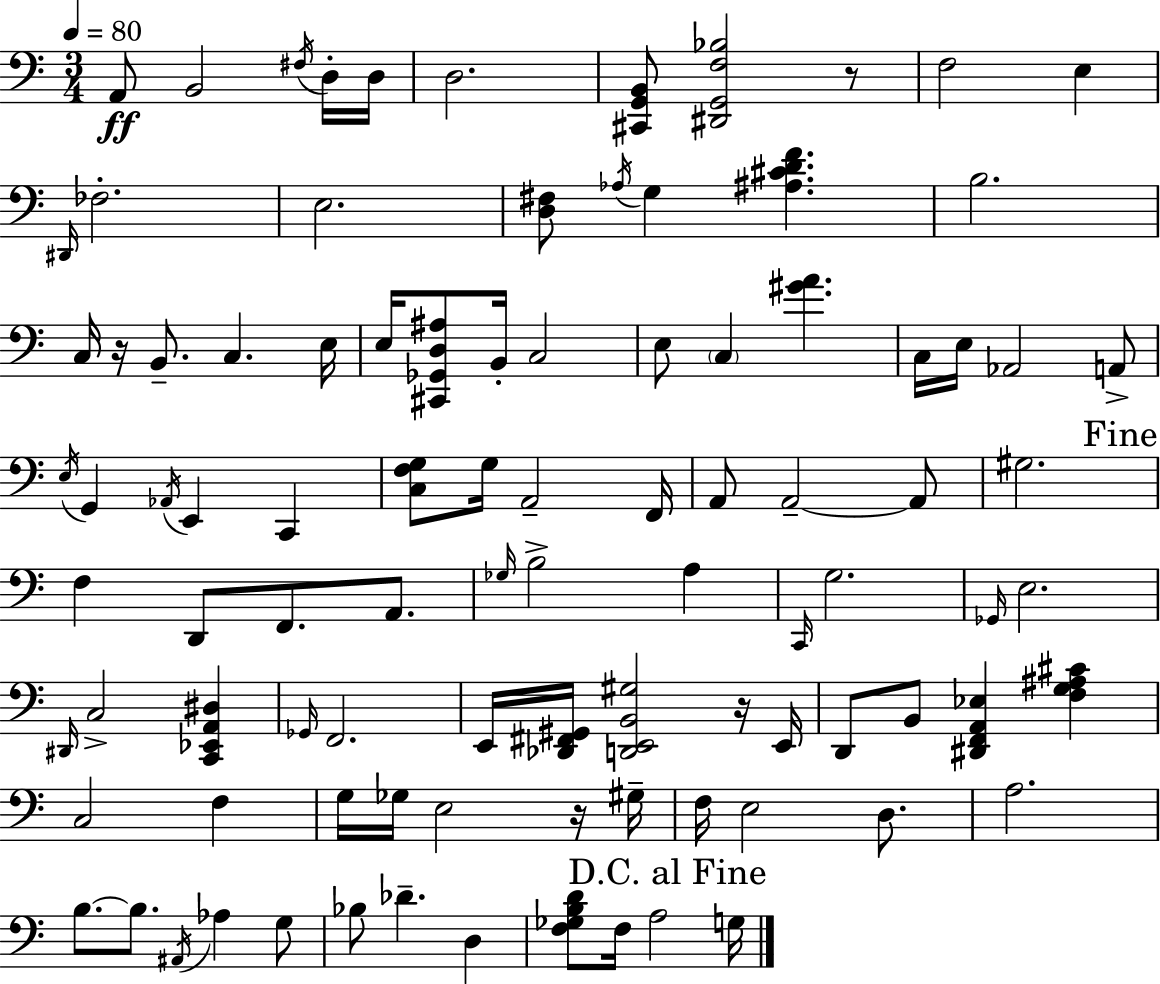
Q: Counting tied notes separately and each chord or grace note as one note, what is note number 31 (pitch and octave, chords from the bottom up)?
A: E3